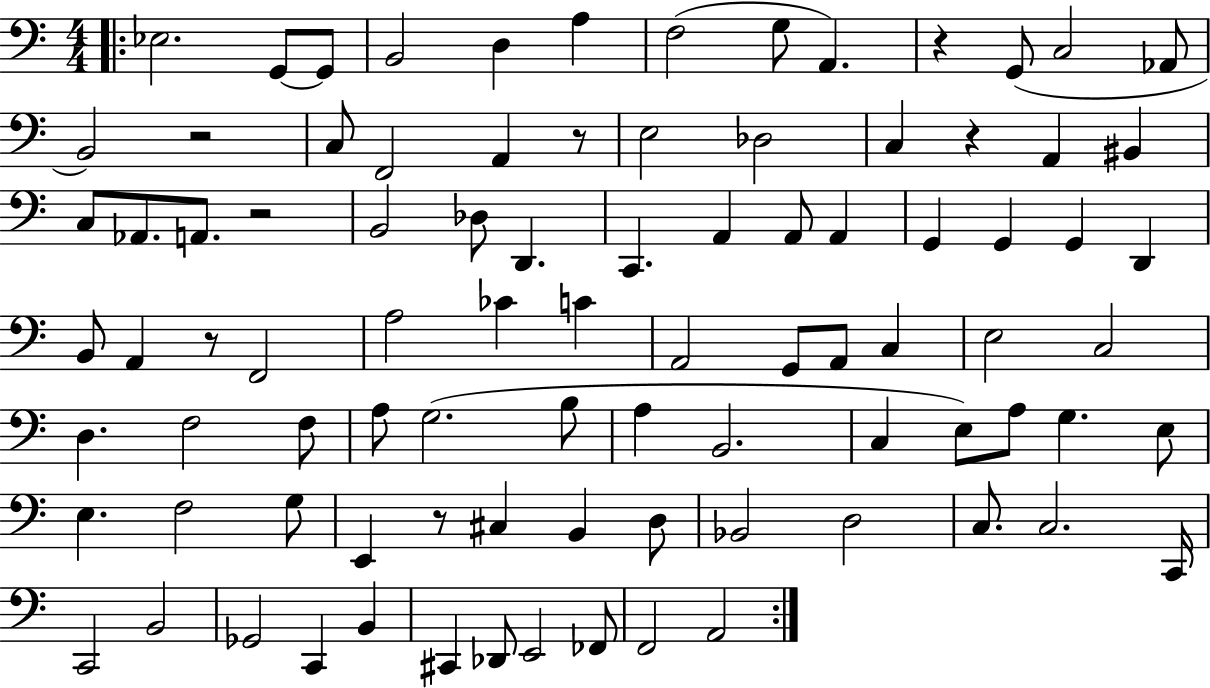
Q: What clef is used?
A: bass